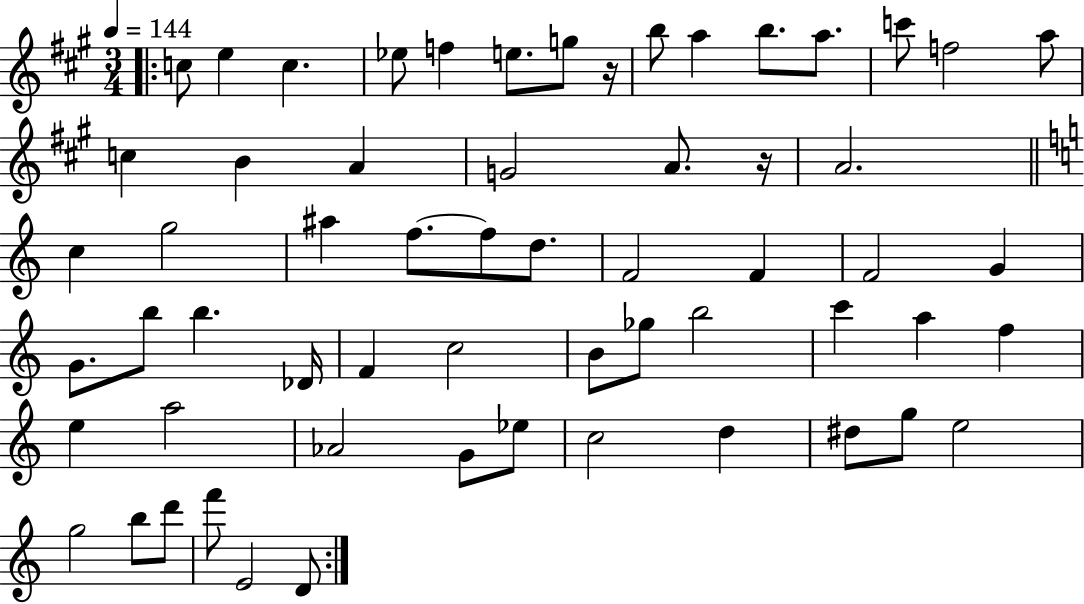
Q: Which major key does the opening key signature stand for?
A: A major